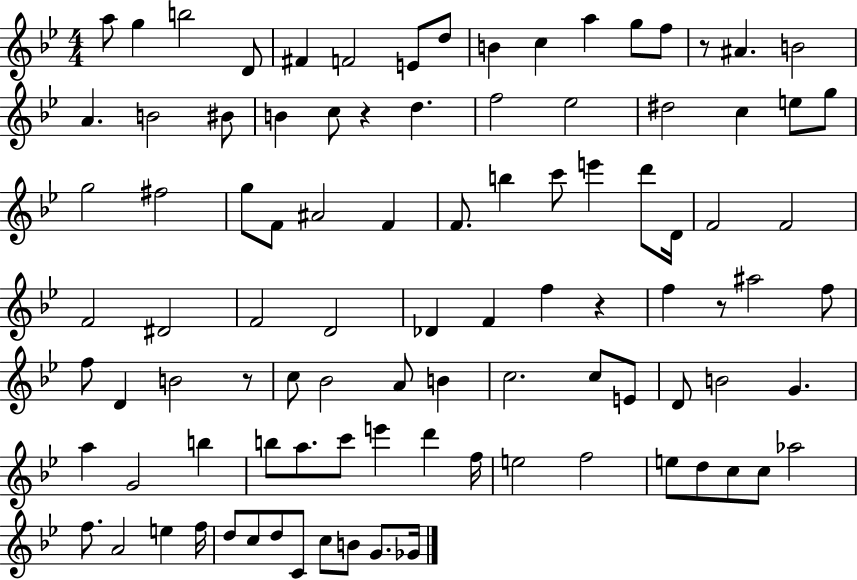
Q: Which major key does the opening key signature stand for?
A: Bb major